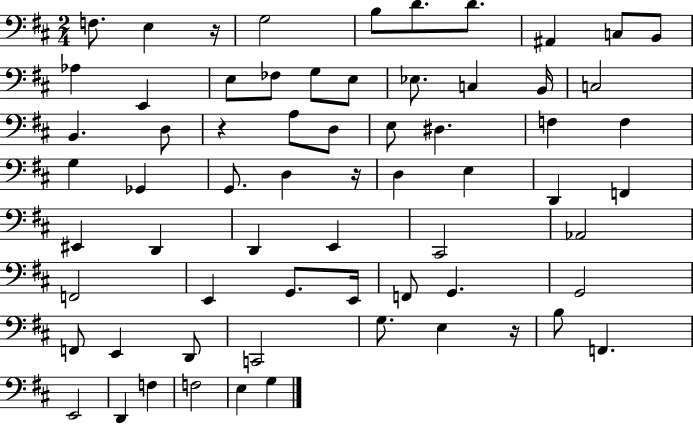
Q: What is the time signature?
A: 2/4